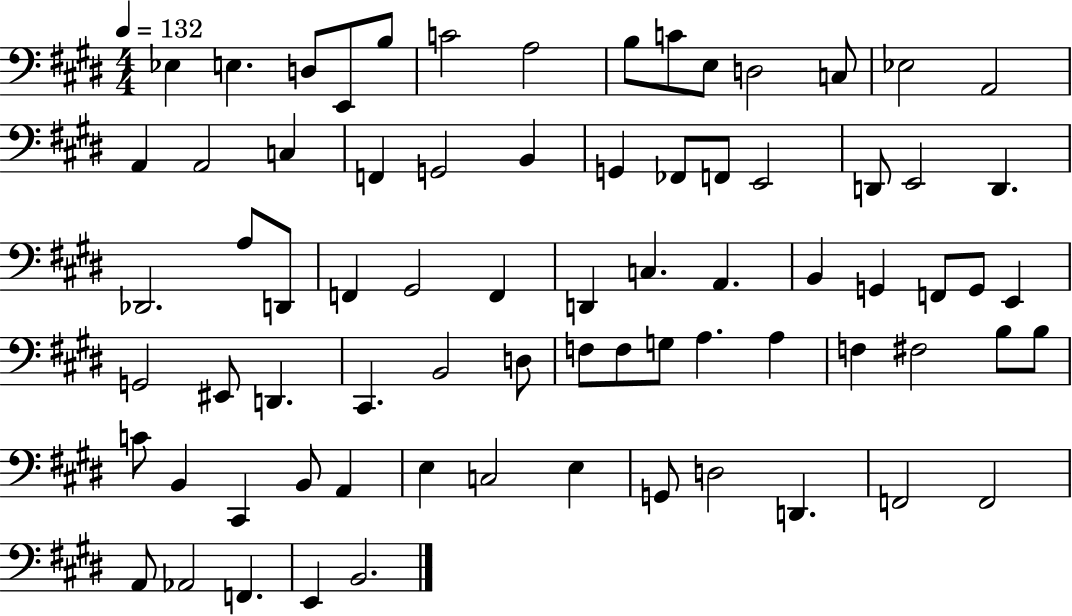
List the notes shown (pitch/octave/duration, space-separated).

Eb3/q E3/q. D3/e E2/e B3/e C4/h A3/h B3/e C4/e E3/e D3/h C3/e Eb3/h A2/h A2/q A2/h C3/q F2/q G2/h B2/q G2/q Fb2/e F2/e E2/h D2/e E2/h D2/q. Db2/h. A3/e D2/e F2/q G#2/h F2/q D2/q C3/q. A2/q. B2/q G2/q F2/e G2/e E2/q G2/h E#2/e D2/q. C#2/q. B2/h D3/e F3/e F3/e G3/e A3/q. A3/q F3/q F#3/h B3/e B3/e C4/e B2/q C#2/q B2/e A2/q E3/q C3/h E3/q G2/e D3/h D2/q. F2/h F2/h A2/e Ab2/h F2/q. E2/q B2/h.